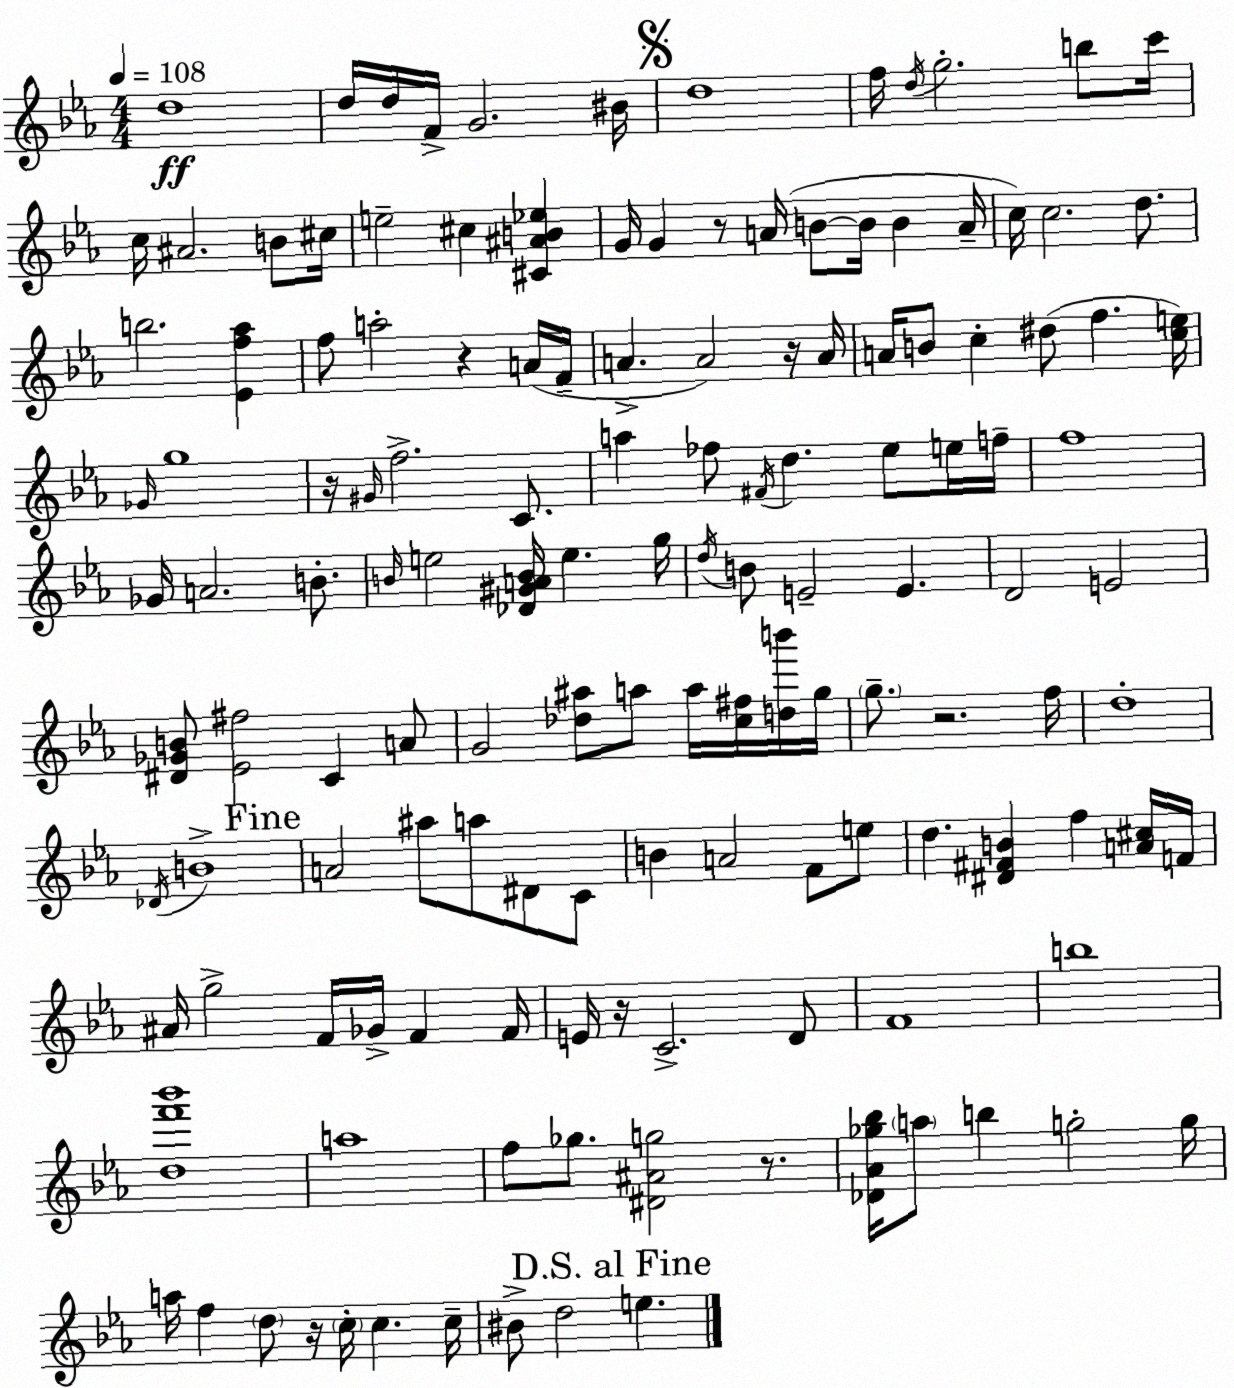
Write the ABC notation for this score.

X:1
T:
M:4/4
L:1/8
Q:1/4=108
K:Eb
!ff!d8 | d/2 d/2 !accent!F/2 G6 ^B/2 !segno!| d8 | f/2 {/d/2} .g6 =b c'/2 |
c/2 ^A6 =B ^c/2 | !tenuto!=e4 ^c2 [^C^A=B_e]2 | G/2 G2 z (=A/2 =B- =B/2 =B2 !tenuto!=A/2 | c/2) c6 d3/2 |
=b6 [Efa]2 | f .=a4 z2 (=A/2 !tenuto!F/2 | !accent!=A3 =A4) z/2 =A/2 | =A/2 =B .c2 (^d f3 [c=e]/2) |
{_G/2} =g8 | z/2 {^G/2} !accent!f6 C3/2 | =a2 _f {/^F/2} d3 e =e/2 !tenuto!=f/2 | f8 |
_G/2 =A6 .=B3/2 | {=B/2} =e4 [_D^G=A=B]/2 =e3 =g/2 | {/d/2} =B !tenuto!=E4 =E3 | D4 =E4 |
[^D_G=B] [E^f]4 C2 =A | G4 [_d^a] =a =a/2 [c^f]/2 [=d=b']/2 g/2 | !tenuto!g3/2 z6 f/2 | .d8 |
{/_D/2} !accent!=B8 "^Fine"| =A4 ^a =a ^D C | =B2 =A4 F =e | d3 [^D^F=B]2 =f2 [=A^c]/2 =F/2 |
^A/2 !accent!g4 F/2 !accent!_G/2 F2 F/2 | =E/2 z/2 !accent!C6 D | F8 | =b8 |
[df'b']8 | =a8 | f _g3/2 [^D^A=g]4 z3/2 | [_DA_gb]/2 =a =b2 .=g4 =g/2 |
=a/2 f2 d z/2 .c/2 c3 !tenuto!c/2 | !accent!^B d4 =e3 "^D.S. al Fine"|]